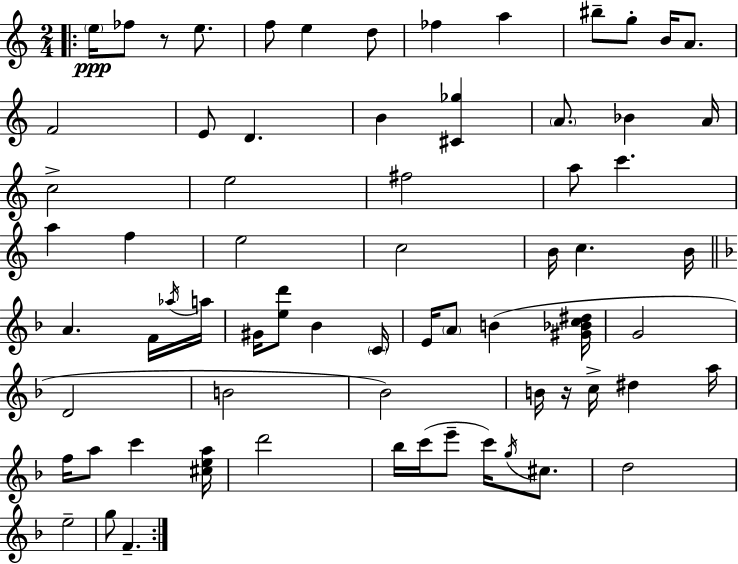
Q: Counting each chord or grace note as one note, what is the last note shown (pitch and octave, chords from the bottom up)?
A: F4